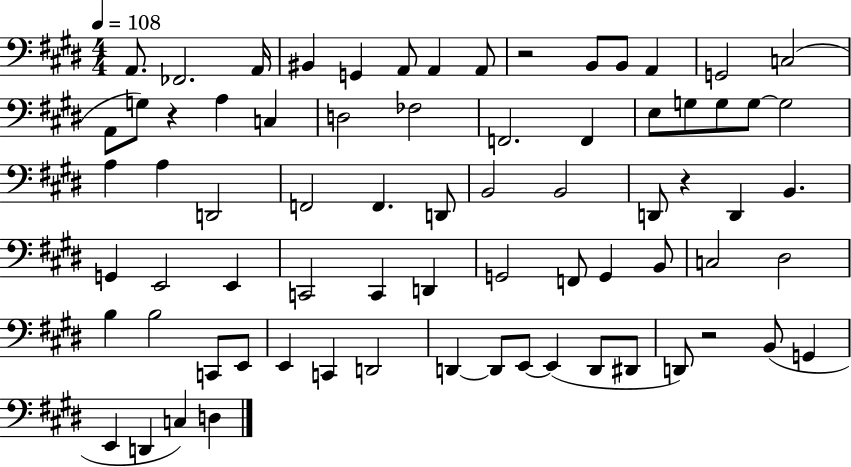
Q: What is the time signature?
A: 4/4